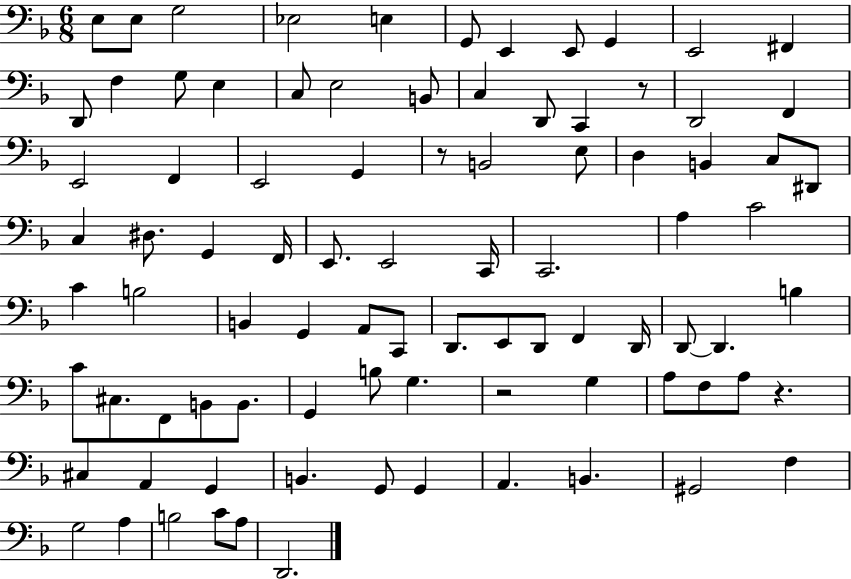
E3/e E3/e G3/h Eb3/h E3/q G2/e E2/q E2/e G2/q E2/h F#2/q D2/e F3/q G3/e E3/q C3/e E3/h B2/e C3/q D2/e C2/q R/e D2/h F2/q E2/h F2/q E2/h G2/q R/e B2/h E3/e D3/q B2/q C3/e D#2/e C3/q D#3/e. G2/q F2/s E2/e. E2/h C2/s C2/h. A3/q C4/h C4/q B3/h B2/q G2/q A2/e C2/e D2/e. E2/e D2/e F2/q D2/s D2/e D2/q. B3/q C4/e C#3/e. F2/e B2/e B2/e. G2/q B3/e G3/q. R/h G3/q A3/e F3/e A3/e R/q. C#3/q A2/q G2/q B2/q. G2/e G2/q A2/q. B2/q. G#2/h F3/q G3/h A3/q B3/h C4/e A3/e D2/h.